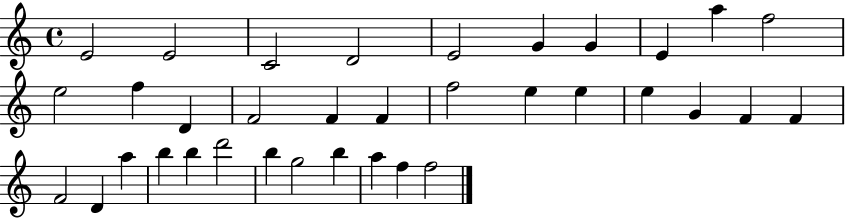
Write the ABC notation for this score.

X:1
T:
M:C
L:1/8
K:C
E4 E4 | C4 D4 | E4 G2 G2 | E2 a2 f4 |
e4 f2 D2 | F4 F2 F2 | f4 e2 e2 | e2 G2 F2 F2 |
F4 D2 a2 | b2 b2 d'4 | b2 g4 b2 | a2 f2 f4 |]